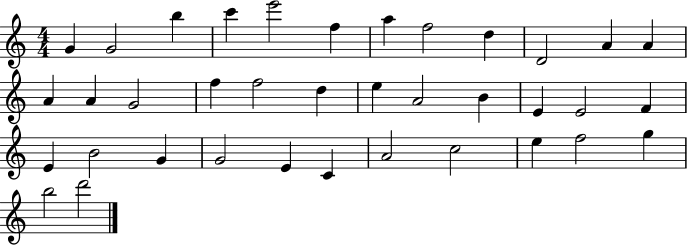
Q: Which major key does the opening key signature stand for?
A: C major